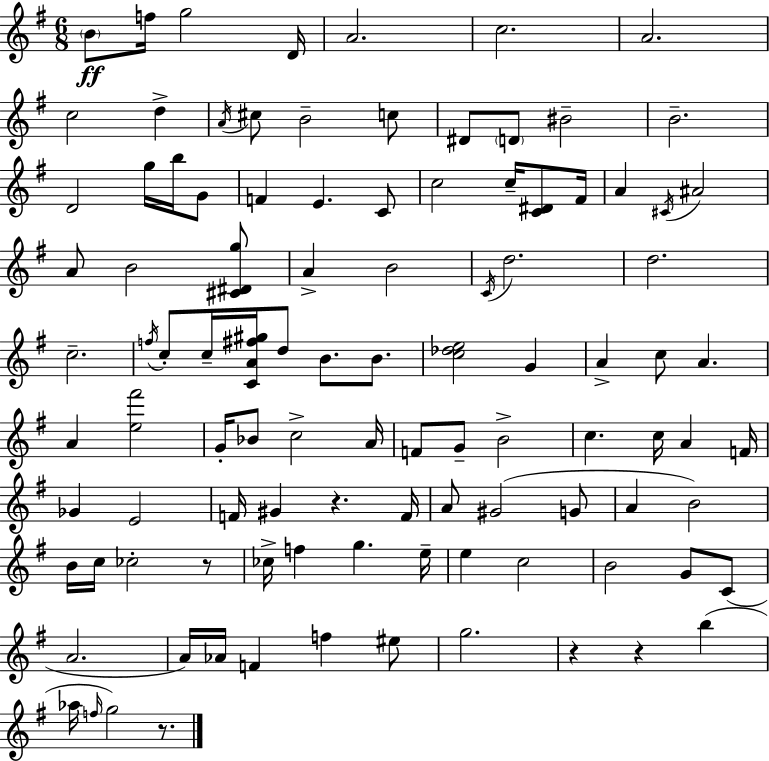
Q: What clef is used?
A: treble